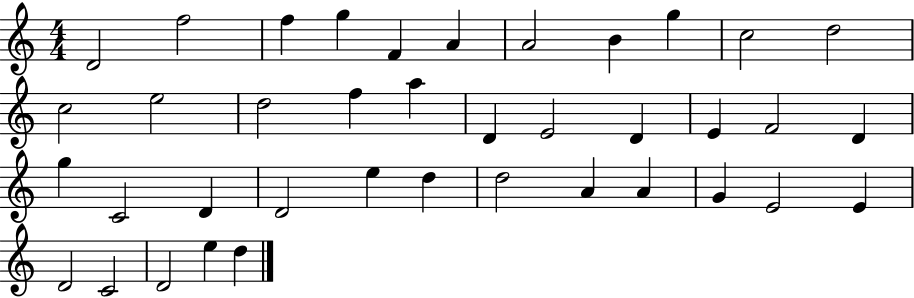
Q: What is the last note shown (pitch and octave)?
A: D5